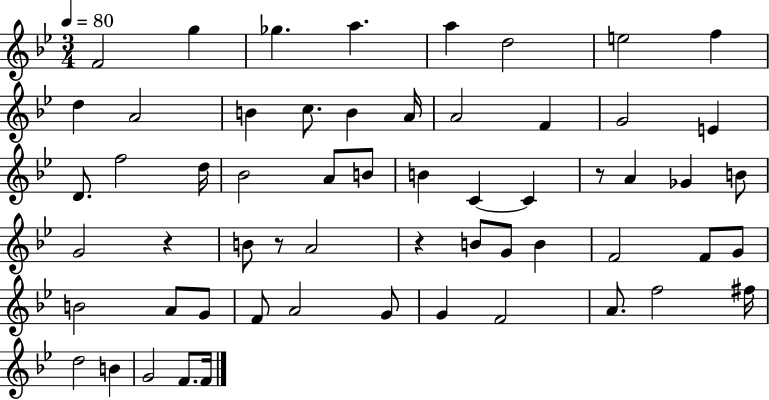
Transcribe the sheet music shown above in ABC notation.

X:1
T:
M:3/4
L:1/8
Q:1/4=80
K:Bb
F4 g2 | _g3 a3 | a2 d4 | =e4 f2 |
d2 A4 | =B2 c3/2 =B2 A/2 | A4 F2 | G4 =E2 |
D3/2 f4 d/2 | B4 A =B | =B2 C2- C2 | z A2 _G2 =B |
G4 z2 | =B z A4 | z2 =B G =B2 | F4 F G |
=B4 A G | F A4 G | G2 F4 | A3/2 f4 ^f/2 |
d4 =B2 | G4 F3/2 F/2 |]